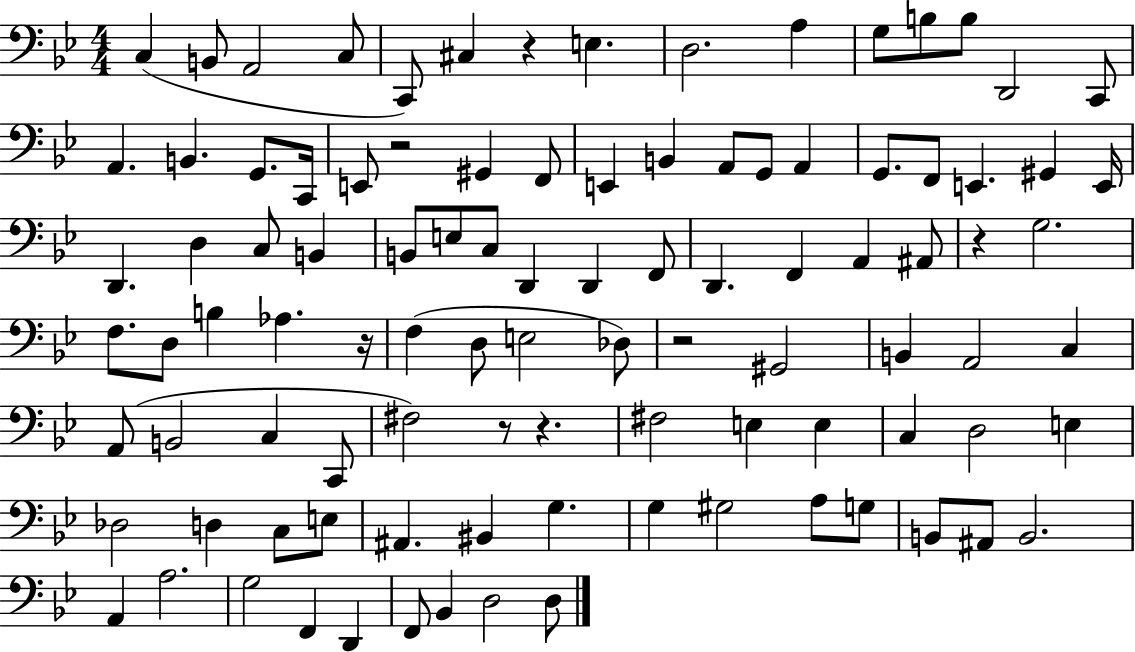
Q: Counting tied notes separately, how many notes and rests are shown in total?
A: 99